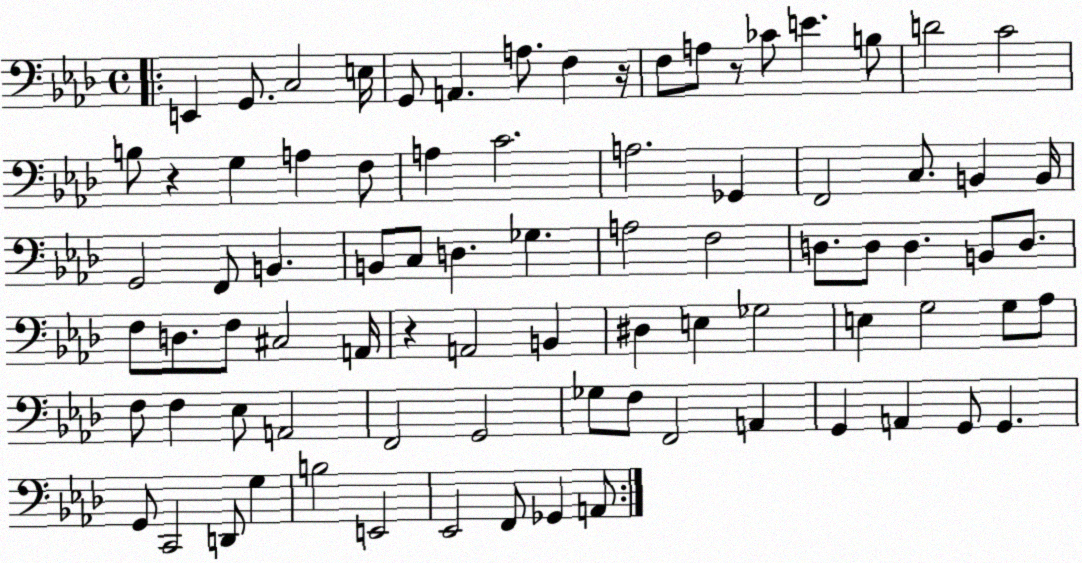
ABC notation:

X:1
T:
M:C
L:1/8
K:Ab clef=bass
|: =E,,2 G,,3/2 C,4 =E,/2 | G,, =A,,3 =A,3/2 F,2 z/2 | F, =A, z _C =E3 =B, | =D4 C4 |
=B, z2 G,2 =A,2 F, | =A,2 C6 | =A,6 _G,,2 | F,,4 C,3/2 =B,,2 =B,,/2 |
G,,4 F,, =B,,3 | =B,, C, =D,3 _G,3 | =A,4 F,4 | =D,3/2 =D, =D,3 =B,, =D,3/2 |
F, =D,3/2 F, ^C,4 =A,,/2 | z2 =A,,4 =B,,2 | ^D,2 =E,2 _G,4 | =E,2 G,4 G, A, |
F, F,2 E, =A,,4 | F,,4 G,,4 | _G, F, F,,4 =A,,2 | G,,2 =A,,2 G,, G,,3 |
G,, C,,4 =D,, G,2 | =B,4 =E,,4 | E,,4 F,, _G,,2 =A,, :|